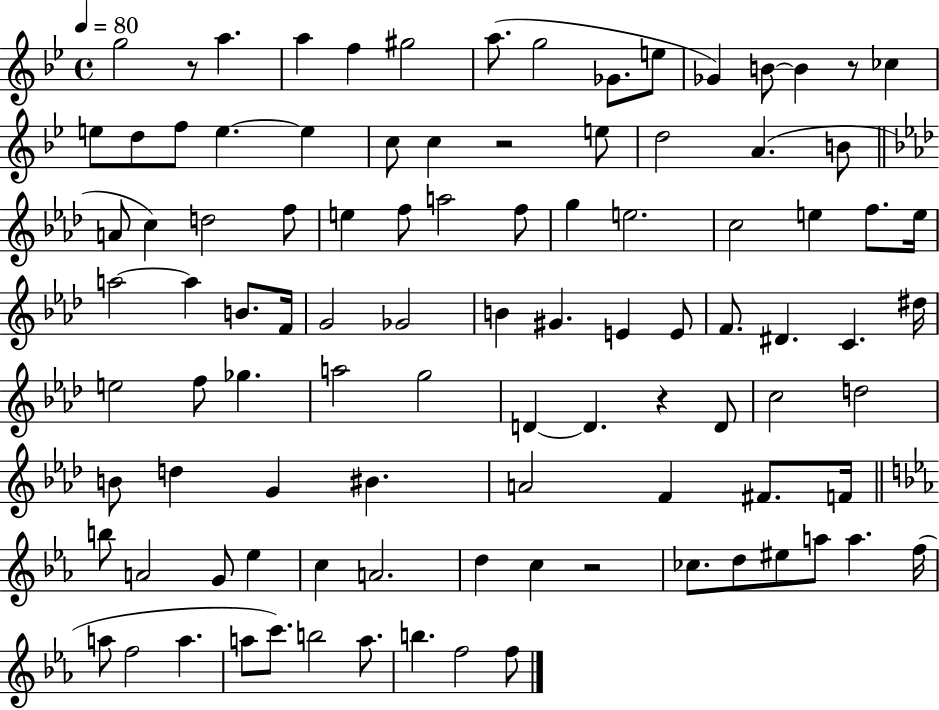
{
  \clef treble
  \time 4/4
  \defaultTimeSignature
  \key bes \major
  \tempo 4 = 80
  g''2 r8 a''4. | a''4 f''4 gis''2 | a''8.( g''2 ges'8. e''8 | ges'4) b'8~ b'4 r8 ces''4 | \break e''8 d''8 f''8 e''4.~ e''4 | c''8 c''4 r2 e''8 | d''2 a'4.( b'8 | \bar "||" \break \key aes \major a'8 c''4) d''2 f''8 | e''4 f''8 a''2 f''8 | g''4 e''2. | c''2 e''4 f''8. e''16 | \break a''2~ a''4 b'8. f'16 | g'2 ges'2 | b'4 gis'4. e'4 e'8 | f'8. dis'4. c'4. dis''16 | \break e''2 f''8 ges''4. | a''2 g''2 | d'4~ d'4. r4 d'8 | c''2 d''2 | \break b'8 d''4 g'4 bis'4. | a'2 f'4 fis'8. f'16 | \bar "||" \break \key c \minor b''8 a'2 g'8 ees''4 | c''4 a'2. | d''4 c''4 r2 | ces''8. d''8 eis''8 a''8 a''4. f''16( | \break a''8 f''2 a''4. | a''8 c'''8.) b''2 a''8. | b''4. f''2 f''8 | \bar "|."
}